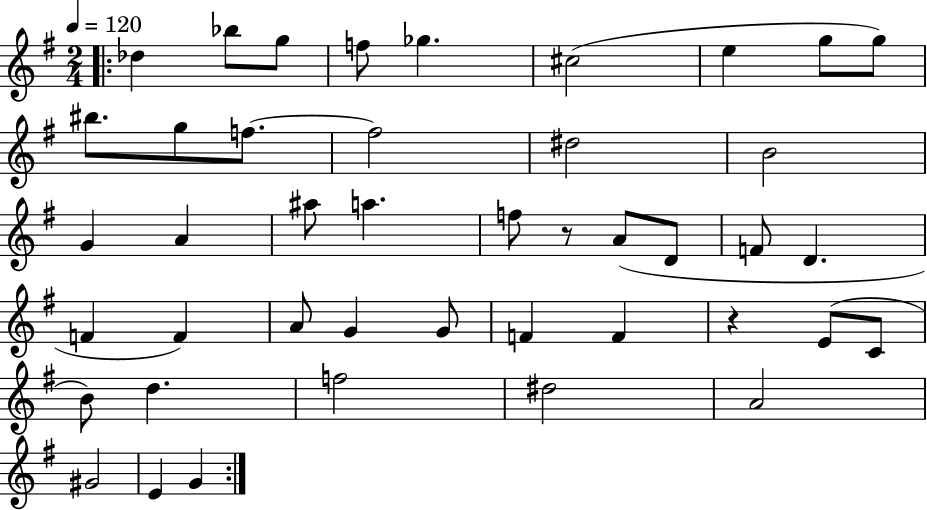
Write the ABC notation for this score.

X:1
T:
M:2/4
L:1/8
Q:1/4=120
K:G
|: _d2 _b g | =f _g3 | (^c4 | e2 g g) |
^b3/2 g =f3/2- | =f4 | ^d4 | B4 |
G2 A2 | ^a =a3 | =f z (A D | =F D3 |
=F2 =F2) | A G2 G | =F2 =F2 | z2 (E C |
B) d3 | =f4 | ^d4 | A4 |
^G4 | E2 G2 :|